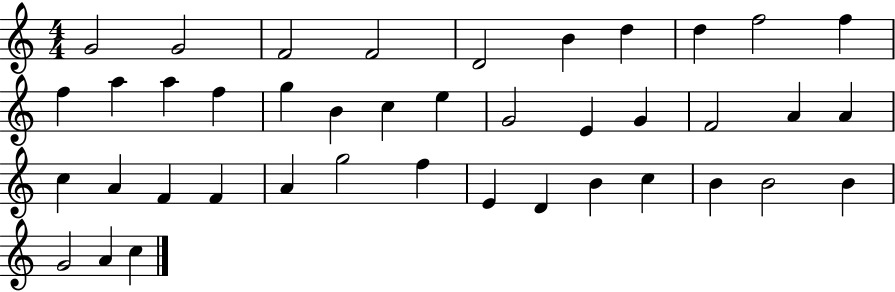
G4/h G4/h F4/h F4/h D4/h B4/q D5/q D5/q F5/h F5/q F5/q A5/q A5/q F5/q G5/q B4/q C5/q E5/q G4/h E4/q G4/q F4/h A4/q A4/q C5/q A4/q F4/q F4/q A4/q G5/h F5/q E4/q D4/q B4/q C5/q B4/q B4/h B4/q G4/h A4/q C5/q